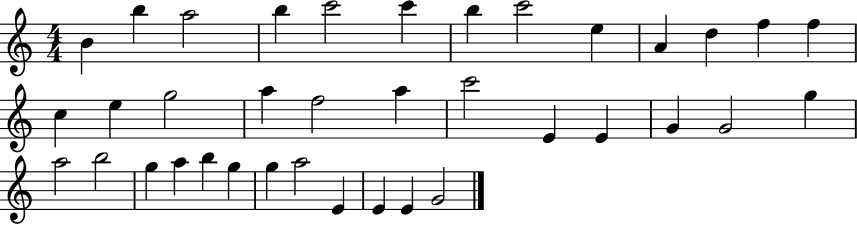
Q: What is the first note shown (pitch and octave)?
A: B4